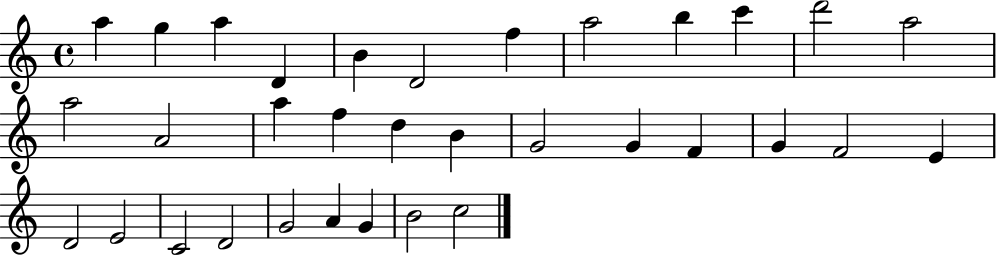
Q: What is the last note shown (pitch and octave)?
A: C5